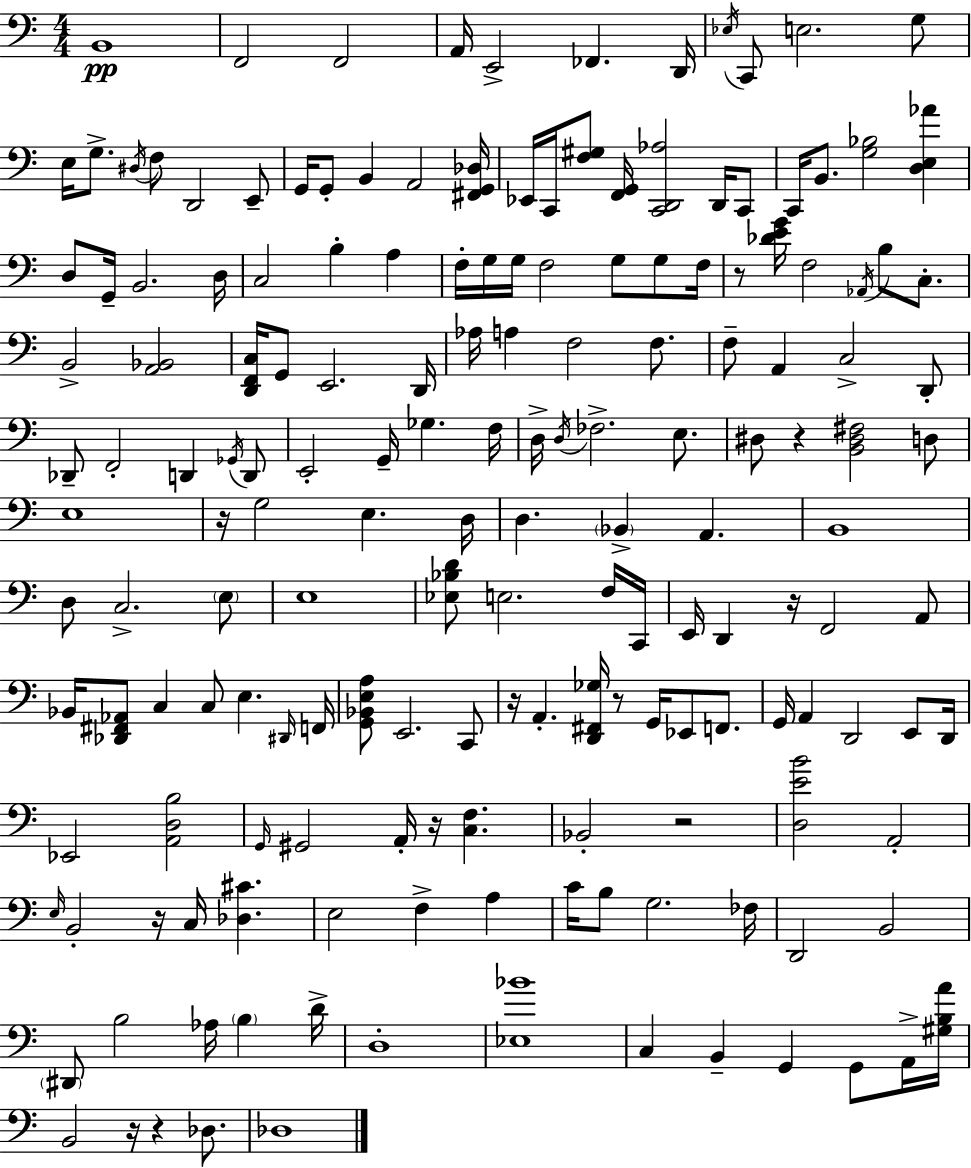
{
  \clef bass
  \numericTimeSignature
  \time 4/4
  \key c \major
  b,1\pp | f,2 f,2 | a,16 e,2-> fes,4. d,16 | \acciaccatura { ees16 } c,8 e2. g8 | \break e16 g8.-> \acciaccatura { dis16 } f8 d,2 e,8-- | g,16 g,8-. b,4 a,2 <fis, g, des>16 | ees,16 c,16 <f gis>8 <f, g,>16 <c, d, aes>2 d,16 c,8 | c,16 b,8. <g bes>2 <d e aes'>4 | \break d8 g,16-- b,2. d16 | c2 b4-. a4 | f16-. g16 g16 f2 g8 g8 f16 | r8 <des' e' g'>16 f2 \acciaccatura { aes,16 } b8 c8.-. | \break b,2-> <a, bes,>2 | <d, f, c>16 g,8 e,2. d,16 | aes16 a4 f2 f8. | f8-- a,4 c2-> d,8-. | \break des,8-- f,2-. d,4 \acciaccatura { ges,16 } d,8 | e,2-. g,16-- ges4. f16 | d16-> \acciaccatura { d16 } fes2.-> e8. | dis8 r4 <b, dis fis>2 d8 | \break e1 | r16 g2 e4. d16 | d4. \parenthesize bes,4-> a,4. | b,1 | \break d8 c2.-> \parenthesize e8 | e1 | <ees bes d'>8 e2. f16 c,16 | e,16 d,4 r16 f,2 a,8 | \break bes,16 <des, fis, aes,>8 c4 c8 e4. \grace { dis,16 } f,16 | <g, bes, e a>8 e,2. c,8 | r16 a,4.-. <d, fis, ges>16 r8 g,16 ees,8 f,8. | g,16 a,4 d,2 e,8 d,16 | \break ees,2 <a, d b>2 | \grace { g,16 } gis,2 a,16-. r16 <c f>4. | bes,2-. r2 | <d e' b'>2 a,2-. | \break \grace { e16 } b,2-. r16 c16 <des cis'>4. | e2 f4-> a4 | c'16 b8 g2. fes16 | d,2 b,2 | \break \parenthesize dis,8 b2 aes16 \parenthesize b4 d'16-> | d1-. | <ees bes'>1 | c4 b,4-- g,4 g,8 a,16-> <gis b a'>16 | \break b,2 r16 r4 des8. | des1 | \bar "|."
}